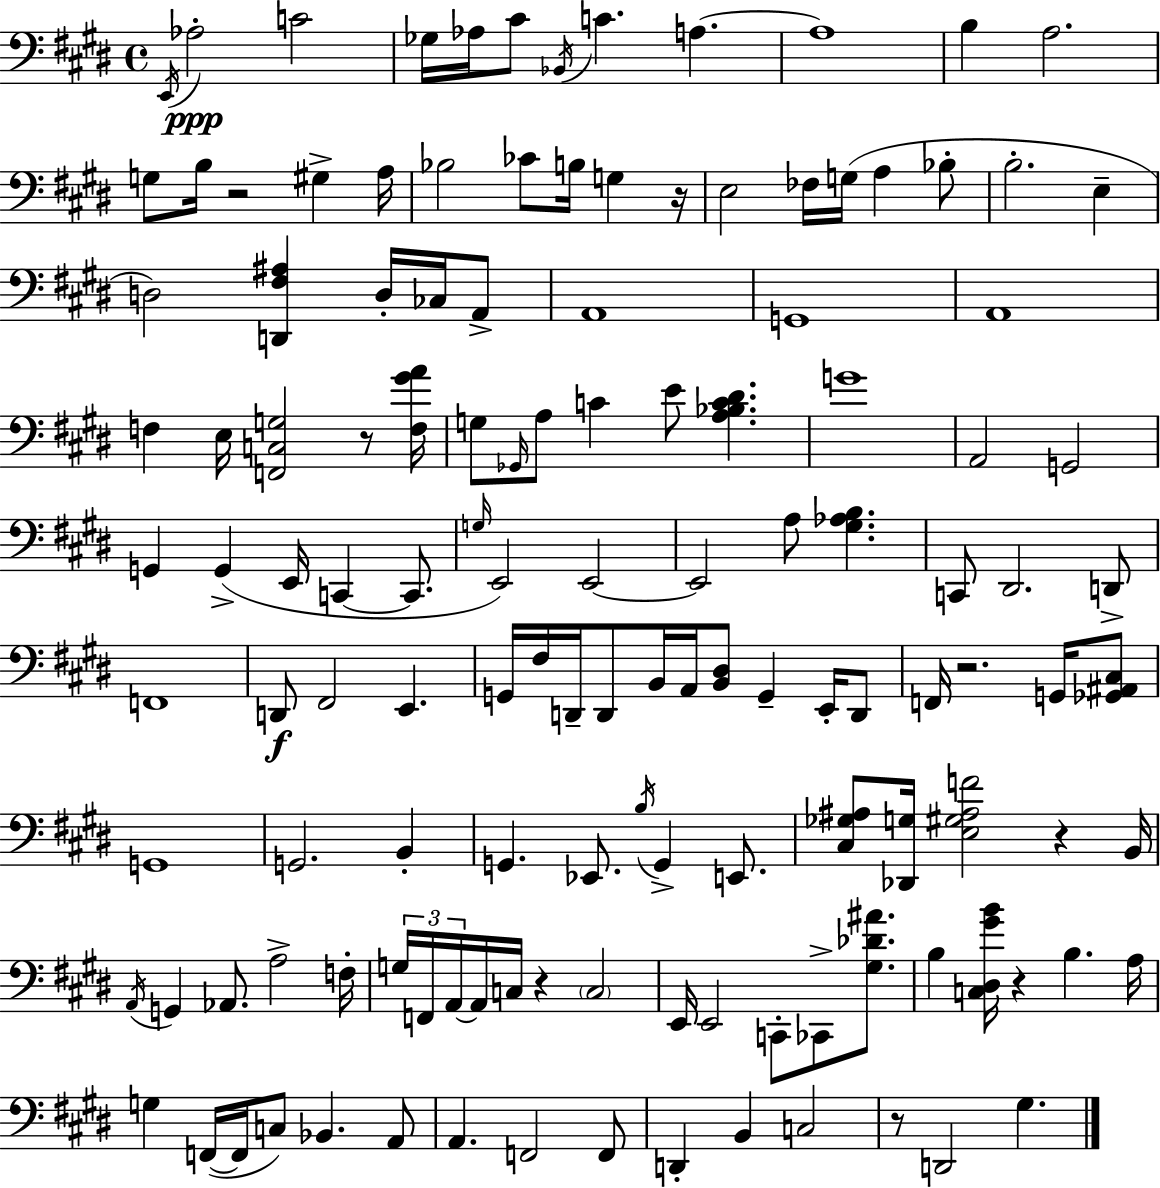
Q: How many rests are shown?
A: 8